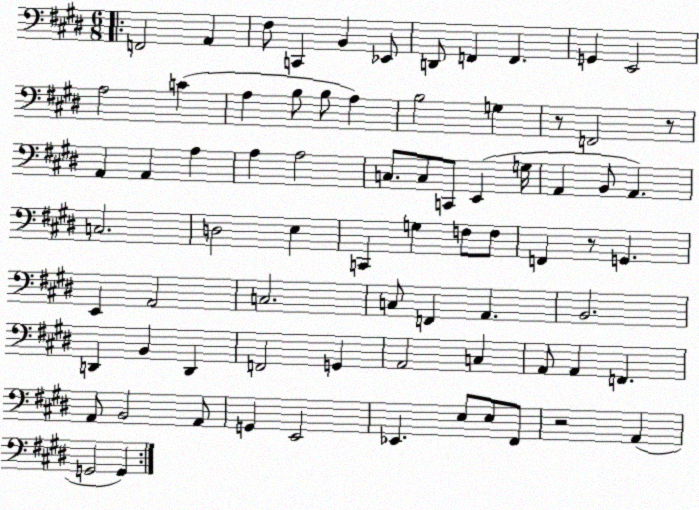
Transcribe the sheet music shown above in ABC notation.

X:1
T:
M:6/8
L:1/8
K:E clef=bass
|: =F,,4 A,,2 | F, =C,,2 B,,2 _E,, | =D,, =F,,2 =F,,3 | =G,,2 E,,4 |
A,4 (=C2 | A,2 B, B, A,2) | B,4 =G,2 | z =F,,4 z |
A,,2 A,,2 A,2 | A,2 A,4 | =C,3/2 =C, =C,, (E,,2 =G,/2 | A,,2 B,, A,,3) |
=C,6 | =D,4 E,2 | =C,,2 =G,2 =F, =F, | =F,,2 z =G,,3 |
E,,2 A,,4 | =C,6 | =C, =F,,2 A,,3 | B,,6 |
=D,,2 B,,2 =D,,2 | =F,,4 =G,,2 | A,,4 =C,2 | A,, A,,2 =F,,3 |
A,, B,,4 A,, | =G,,2 E,,4 | _E,,3 =E, =E, F,, | z4 (A,,2 |
=G,,4 =G,,2) :|